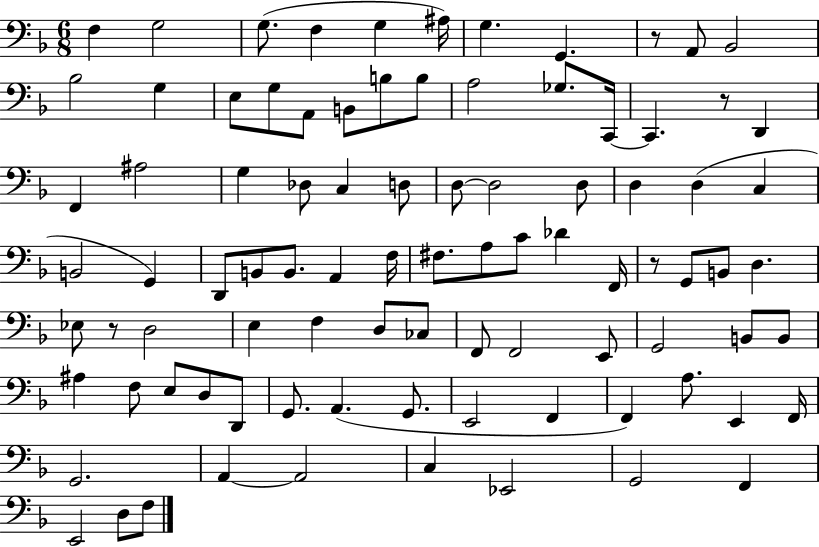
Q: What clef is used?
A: bass